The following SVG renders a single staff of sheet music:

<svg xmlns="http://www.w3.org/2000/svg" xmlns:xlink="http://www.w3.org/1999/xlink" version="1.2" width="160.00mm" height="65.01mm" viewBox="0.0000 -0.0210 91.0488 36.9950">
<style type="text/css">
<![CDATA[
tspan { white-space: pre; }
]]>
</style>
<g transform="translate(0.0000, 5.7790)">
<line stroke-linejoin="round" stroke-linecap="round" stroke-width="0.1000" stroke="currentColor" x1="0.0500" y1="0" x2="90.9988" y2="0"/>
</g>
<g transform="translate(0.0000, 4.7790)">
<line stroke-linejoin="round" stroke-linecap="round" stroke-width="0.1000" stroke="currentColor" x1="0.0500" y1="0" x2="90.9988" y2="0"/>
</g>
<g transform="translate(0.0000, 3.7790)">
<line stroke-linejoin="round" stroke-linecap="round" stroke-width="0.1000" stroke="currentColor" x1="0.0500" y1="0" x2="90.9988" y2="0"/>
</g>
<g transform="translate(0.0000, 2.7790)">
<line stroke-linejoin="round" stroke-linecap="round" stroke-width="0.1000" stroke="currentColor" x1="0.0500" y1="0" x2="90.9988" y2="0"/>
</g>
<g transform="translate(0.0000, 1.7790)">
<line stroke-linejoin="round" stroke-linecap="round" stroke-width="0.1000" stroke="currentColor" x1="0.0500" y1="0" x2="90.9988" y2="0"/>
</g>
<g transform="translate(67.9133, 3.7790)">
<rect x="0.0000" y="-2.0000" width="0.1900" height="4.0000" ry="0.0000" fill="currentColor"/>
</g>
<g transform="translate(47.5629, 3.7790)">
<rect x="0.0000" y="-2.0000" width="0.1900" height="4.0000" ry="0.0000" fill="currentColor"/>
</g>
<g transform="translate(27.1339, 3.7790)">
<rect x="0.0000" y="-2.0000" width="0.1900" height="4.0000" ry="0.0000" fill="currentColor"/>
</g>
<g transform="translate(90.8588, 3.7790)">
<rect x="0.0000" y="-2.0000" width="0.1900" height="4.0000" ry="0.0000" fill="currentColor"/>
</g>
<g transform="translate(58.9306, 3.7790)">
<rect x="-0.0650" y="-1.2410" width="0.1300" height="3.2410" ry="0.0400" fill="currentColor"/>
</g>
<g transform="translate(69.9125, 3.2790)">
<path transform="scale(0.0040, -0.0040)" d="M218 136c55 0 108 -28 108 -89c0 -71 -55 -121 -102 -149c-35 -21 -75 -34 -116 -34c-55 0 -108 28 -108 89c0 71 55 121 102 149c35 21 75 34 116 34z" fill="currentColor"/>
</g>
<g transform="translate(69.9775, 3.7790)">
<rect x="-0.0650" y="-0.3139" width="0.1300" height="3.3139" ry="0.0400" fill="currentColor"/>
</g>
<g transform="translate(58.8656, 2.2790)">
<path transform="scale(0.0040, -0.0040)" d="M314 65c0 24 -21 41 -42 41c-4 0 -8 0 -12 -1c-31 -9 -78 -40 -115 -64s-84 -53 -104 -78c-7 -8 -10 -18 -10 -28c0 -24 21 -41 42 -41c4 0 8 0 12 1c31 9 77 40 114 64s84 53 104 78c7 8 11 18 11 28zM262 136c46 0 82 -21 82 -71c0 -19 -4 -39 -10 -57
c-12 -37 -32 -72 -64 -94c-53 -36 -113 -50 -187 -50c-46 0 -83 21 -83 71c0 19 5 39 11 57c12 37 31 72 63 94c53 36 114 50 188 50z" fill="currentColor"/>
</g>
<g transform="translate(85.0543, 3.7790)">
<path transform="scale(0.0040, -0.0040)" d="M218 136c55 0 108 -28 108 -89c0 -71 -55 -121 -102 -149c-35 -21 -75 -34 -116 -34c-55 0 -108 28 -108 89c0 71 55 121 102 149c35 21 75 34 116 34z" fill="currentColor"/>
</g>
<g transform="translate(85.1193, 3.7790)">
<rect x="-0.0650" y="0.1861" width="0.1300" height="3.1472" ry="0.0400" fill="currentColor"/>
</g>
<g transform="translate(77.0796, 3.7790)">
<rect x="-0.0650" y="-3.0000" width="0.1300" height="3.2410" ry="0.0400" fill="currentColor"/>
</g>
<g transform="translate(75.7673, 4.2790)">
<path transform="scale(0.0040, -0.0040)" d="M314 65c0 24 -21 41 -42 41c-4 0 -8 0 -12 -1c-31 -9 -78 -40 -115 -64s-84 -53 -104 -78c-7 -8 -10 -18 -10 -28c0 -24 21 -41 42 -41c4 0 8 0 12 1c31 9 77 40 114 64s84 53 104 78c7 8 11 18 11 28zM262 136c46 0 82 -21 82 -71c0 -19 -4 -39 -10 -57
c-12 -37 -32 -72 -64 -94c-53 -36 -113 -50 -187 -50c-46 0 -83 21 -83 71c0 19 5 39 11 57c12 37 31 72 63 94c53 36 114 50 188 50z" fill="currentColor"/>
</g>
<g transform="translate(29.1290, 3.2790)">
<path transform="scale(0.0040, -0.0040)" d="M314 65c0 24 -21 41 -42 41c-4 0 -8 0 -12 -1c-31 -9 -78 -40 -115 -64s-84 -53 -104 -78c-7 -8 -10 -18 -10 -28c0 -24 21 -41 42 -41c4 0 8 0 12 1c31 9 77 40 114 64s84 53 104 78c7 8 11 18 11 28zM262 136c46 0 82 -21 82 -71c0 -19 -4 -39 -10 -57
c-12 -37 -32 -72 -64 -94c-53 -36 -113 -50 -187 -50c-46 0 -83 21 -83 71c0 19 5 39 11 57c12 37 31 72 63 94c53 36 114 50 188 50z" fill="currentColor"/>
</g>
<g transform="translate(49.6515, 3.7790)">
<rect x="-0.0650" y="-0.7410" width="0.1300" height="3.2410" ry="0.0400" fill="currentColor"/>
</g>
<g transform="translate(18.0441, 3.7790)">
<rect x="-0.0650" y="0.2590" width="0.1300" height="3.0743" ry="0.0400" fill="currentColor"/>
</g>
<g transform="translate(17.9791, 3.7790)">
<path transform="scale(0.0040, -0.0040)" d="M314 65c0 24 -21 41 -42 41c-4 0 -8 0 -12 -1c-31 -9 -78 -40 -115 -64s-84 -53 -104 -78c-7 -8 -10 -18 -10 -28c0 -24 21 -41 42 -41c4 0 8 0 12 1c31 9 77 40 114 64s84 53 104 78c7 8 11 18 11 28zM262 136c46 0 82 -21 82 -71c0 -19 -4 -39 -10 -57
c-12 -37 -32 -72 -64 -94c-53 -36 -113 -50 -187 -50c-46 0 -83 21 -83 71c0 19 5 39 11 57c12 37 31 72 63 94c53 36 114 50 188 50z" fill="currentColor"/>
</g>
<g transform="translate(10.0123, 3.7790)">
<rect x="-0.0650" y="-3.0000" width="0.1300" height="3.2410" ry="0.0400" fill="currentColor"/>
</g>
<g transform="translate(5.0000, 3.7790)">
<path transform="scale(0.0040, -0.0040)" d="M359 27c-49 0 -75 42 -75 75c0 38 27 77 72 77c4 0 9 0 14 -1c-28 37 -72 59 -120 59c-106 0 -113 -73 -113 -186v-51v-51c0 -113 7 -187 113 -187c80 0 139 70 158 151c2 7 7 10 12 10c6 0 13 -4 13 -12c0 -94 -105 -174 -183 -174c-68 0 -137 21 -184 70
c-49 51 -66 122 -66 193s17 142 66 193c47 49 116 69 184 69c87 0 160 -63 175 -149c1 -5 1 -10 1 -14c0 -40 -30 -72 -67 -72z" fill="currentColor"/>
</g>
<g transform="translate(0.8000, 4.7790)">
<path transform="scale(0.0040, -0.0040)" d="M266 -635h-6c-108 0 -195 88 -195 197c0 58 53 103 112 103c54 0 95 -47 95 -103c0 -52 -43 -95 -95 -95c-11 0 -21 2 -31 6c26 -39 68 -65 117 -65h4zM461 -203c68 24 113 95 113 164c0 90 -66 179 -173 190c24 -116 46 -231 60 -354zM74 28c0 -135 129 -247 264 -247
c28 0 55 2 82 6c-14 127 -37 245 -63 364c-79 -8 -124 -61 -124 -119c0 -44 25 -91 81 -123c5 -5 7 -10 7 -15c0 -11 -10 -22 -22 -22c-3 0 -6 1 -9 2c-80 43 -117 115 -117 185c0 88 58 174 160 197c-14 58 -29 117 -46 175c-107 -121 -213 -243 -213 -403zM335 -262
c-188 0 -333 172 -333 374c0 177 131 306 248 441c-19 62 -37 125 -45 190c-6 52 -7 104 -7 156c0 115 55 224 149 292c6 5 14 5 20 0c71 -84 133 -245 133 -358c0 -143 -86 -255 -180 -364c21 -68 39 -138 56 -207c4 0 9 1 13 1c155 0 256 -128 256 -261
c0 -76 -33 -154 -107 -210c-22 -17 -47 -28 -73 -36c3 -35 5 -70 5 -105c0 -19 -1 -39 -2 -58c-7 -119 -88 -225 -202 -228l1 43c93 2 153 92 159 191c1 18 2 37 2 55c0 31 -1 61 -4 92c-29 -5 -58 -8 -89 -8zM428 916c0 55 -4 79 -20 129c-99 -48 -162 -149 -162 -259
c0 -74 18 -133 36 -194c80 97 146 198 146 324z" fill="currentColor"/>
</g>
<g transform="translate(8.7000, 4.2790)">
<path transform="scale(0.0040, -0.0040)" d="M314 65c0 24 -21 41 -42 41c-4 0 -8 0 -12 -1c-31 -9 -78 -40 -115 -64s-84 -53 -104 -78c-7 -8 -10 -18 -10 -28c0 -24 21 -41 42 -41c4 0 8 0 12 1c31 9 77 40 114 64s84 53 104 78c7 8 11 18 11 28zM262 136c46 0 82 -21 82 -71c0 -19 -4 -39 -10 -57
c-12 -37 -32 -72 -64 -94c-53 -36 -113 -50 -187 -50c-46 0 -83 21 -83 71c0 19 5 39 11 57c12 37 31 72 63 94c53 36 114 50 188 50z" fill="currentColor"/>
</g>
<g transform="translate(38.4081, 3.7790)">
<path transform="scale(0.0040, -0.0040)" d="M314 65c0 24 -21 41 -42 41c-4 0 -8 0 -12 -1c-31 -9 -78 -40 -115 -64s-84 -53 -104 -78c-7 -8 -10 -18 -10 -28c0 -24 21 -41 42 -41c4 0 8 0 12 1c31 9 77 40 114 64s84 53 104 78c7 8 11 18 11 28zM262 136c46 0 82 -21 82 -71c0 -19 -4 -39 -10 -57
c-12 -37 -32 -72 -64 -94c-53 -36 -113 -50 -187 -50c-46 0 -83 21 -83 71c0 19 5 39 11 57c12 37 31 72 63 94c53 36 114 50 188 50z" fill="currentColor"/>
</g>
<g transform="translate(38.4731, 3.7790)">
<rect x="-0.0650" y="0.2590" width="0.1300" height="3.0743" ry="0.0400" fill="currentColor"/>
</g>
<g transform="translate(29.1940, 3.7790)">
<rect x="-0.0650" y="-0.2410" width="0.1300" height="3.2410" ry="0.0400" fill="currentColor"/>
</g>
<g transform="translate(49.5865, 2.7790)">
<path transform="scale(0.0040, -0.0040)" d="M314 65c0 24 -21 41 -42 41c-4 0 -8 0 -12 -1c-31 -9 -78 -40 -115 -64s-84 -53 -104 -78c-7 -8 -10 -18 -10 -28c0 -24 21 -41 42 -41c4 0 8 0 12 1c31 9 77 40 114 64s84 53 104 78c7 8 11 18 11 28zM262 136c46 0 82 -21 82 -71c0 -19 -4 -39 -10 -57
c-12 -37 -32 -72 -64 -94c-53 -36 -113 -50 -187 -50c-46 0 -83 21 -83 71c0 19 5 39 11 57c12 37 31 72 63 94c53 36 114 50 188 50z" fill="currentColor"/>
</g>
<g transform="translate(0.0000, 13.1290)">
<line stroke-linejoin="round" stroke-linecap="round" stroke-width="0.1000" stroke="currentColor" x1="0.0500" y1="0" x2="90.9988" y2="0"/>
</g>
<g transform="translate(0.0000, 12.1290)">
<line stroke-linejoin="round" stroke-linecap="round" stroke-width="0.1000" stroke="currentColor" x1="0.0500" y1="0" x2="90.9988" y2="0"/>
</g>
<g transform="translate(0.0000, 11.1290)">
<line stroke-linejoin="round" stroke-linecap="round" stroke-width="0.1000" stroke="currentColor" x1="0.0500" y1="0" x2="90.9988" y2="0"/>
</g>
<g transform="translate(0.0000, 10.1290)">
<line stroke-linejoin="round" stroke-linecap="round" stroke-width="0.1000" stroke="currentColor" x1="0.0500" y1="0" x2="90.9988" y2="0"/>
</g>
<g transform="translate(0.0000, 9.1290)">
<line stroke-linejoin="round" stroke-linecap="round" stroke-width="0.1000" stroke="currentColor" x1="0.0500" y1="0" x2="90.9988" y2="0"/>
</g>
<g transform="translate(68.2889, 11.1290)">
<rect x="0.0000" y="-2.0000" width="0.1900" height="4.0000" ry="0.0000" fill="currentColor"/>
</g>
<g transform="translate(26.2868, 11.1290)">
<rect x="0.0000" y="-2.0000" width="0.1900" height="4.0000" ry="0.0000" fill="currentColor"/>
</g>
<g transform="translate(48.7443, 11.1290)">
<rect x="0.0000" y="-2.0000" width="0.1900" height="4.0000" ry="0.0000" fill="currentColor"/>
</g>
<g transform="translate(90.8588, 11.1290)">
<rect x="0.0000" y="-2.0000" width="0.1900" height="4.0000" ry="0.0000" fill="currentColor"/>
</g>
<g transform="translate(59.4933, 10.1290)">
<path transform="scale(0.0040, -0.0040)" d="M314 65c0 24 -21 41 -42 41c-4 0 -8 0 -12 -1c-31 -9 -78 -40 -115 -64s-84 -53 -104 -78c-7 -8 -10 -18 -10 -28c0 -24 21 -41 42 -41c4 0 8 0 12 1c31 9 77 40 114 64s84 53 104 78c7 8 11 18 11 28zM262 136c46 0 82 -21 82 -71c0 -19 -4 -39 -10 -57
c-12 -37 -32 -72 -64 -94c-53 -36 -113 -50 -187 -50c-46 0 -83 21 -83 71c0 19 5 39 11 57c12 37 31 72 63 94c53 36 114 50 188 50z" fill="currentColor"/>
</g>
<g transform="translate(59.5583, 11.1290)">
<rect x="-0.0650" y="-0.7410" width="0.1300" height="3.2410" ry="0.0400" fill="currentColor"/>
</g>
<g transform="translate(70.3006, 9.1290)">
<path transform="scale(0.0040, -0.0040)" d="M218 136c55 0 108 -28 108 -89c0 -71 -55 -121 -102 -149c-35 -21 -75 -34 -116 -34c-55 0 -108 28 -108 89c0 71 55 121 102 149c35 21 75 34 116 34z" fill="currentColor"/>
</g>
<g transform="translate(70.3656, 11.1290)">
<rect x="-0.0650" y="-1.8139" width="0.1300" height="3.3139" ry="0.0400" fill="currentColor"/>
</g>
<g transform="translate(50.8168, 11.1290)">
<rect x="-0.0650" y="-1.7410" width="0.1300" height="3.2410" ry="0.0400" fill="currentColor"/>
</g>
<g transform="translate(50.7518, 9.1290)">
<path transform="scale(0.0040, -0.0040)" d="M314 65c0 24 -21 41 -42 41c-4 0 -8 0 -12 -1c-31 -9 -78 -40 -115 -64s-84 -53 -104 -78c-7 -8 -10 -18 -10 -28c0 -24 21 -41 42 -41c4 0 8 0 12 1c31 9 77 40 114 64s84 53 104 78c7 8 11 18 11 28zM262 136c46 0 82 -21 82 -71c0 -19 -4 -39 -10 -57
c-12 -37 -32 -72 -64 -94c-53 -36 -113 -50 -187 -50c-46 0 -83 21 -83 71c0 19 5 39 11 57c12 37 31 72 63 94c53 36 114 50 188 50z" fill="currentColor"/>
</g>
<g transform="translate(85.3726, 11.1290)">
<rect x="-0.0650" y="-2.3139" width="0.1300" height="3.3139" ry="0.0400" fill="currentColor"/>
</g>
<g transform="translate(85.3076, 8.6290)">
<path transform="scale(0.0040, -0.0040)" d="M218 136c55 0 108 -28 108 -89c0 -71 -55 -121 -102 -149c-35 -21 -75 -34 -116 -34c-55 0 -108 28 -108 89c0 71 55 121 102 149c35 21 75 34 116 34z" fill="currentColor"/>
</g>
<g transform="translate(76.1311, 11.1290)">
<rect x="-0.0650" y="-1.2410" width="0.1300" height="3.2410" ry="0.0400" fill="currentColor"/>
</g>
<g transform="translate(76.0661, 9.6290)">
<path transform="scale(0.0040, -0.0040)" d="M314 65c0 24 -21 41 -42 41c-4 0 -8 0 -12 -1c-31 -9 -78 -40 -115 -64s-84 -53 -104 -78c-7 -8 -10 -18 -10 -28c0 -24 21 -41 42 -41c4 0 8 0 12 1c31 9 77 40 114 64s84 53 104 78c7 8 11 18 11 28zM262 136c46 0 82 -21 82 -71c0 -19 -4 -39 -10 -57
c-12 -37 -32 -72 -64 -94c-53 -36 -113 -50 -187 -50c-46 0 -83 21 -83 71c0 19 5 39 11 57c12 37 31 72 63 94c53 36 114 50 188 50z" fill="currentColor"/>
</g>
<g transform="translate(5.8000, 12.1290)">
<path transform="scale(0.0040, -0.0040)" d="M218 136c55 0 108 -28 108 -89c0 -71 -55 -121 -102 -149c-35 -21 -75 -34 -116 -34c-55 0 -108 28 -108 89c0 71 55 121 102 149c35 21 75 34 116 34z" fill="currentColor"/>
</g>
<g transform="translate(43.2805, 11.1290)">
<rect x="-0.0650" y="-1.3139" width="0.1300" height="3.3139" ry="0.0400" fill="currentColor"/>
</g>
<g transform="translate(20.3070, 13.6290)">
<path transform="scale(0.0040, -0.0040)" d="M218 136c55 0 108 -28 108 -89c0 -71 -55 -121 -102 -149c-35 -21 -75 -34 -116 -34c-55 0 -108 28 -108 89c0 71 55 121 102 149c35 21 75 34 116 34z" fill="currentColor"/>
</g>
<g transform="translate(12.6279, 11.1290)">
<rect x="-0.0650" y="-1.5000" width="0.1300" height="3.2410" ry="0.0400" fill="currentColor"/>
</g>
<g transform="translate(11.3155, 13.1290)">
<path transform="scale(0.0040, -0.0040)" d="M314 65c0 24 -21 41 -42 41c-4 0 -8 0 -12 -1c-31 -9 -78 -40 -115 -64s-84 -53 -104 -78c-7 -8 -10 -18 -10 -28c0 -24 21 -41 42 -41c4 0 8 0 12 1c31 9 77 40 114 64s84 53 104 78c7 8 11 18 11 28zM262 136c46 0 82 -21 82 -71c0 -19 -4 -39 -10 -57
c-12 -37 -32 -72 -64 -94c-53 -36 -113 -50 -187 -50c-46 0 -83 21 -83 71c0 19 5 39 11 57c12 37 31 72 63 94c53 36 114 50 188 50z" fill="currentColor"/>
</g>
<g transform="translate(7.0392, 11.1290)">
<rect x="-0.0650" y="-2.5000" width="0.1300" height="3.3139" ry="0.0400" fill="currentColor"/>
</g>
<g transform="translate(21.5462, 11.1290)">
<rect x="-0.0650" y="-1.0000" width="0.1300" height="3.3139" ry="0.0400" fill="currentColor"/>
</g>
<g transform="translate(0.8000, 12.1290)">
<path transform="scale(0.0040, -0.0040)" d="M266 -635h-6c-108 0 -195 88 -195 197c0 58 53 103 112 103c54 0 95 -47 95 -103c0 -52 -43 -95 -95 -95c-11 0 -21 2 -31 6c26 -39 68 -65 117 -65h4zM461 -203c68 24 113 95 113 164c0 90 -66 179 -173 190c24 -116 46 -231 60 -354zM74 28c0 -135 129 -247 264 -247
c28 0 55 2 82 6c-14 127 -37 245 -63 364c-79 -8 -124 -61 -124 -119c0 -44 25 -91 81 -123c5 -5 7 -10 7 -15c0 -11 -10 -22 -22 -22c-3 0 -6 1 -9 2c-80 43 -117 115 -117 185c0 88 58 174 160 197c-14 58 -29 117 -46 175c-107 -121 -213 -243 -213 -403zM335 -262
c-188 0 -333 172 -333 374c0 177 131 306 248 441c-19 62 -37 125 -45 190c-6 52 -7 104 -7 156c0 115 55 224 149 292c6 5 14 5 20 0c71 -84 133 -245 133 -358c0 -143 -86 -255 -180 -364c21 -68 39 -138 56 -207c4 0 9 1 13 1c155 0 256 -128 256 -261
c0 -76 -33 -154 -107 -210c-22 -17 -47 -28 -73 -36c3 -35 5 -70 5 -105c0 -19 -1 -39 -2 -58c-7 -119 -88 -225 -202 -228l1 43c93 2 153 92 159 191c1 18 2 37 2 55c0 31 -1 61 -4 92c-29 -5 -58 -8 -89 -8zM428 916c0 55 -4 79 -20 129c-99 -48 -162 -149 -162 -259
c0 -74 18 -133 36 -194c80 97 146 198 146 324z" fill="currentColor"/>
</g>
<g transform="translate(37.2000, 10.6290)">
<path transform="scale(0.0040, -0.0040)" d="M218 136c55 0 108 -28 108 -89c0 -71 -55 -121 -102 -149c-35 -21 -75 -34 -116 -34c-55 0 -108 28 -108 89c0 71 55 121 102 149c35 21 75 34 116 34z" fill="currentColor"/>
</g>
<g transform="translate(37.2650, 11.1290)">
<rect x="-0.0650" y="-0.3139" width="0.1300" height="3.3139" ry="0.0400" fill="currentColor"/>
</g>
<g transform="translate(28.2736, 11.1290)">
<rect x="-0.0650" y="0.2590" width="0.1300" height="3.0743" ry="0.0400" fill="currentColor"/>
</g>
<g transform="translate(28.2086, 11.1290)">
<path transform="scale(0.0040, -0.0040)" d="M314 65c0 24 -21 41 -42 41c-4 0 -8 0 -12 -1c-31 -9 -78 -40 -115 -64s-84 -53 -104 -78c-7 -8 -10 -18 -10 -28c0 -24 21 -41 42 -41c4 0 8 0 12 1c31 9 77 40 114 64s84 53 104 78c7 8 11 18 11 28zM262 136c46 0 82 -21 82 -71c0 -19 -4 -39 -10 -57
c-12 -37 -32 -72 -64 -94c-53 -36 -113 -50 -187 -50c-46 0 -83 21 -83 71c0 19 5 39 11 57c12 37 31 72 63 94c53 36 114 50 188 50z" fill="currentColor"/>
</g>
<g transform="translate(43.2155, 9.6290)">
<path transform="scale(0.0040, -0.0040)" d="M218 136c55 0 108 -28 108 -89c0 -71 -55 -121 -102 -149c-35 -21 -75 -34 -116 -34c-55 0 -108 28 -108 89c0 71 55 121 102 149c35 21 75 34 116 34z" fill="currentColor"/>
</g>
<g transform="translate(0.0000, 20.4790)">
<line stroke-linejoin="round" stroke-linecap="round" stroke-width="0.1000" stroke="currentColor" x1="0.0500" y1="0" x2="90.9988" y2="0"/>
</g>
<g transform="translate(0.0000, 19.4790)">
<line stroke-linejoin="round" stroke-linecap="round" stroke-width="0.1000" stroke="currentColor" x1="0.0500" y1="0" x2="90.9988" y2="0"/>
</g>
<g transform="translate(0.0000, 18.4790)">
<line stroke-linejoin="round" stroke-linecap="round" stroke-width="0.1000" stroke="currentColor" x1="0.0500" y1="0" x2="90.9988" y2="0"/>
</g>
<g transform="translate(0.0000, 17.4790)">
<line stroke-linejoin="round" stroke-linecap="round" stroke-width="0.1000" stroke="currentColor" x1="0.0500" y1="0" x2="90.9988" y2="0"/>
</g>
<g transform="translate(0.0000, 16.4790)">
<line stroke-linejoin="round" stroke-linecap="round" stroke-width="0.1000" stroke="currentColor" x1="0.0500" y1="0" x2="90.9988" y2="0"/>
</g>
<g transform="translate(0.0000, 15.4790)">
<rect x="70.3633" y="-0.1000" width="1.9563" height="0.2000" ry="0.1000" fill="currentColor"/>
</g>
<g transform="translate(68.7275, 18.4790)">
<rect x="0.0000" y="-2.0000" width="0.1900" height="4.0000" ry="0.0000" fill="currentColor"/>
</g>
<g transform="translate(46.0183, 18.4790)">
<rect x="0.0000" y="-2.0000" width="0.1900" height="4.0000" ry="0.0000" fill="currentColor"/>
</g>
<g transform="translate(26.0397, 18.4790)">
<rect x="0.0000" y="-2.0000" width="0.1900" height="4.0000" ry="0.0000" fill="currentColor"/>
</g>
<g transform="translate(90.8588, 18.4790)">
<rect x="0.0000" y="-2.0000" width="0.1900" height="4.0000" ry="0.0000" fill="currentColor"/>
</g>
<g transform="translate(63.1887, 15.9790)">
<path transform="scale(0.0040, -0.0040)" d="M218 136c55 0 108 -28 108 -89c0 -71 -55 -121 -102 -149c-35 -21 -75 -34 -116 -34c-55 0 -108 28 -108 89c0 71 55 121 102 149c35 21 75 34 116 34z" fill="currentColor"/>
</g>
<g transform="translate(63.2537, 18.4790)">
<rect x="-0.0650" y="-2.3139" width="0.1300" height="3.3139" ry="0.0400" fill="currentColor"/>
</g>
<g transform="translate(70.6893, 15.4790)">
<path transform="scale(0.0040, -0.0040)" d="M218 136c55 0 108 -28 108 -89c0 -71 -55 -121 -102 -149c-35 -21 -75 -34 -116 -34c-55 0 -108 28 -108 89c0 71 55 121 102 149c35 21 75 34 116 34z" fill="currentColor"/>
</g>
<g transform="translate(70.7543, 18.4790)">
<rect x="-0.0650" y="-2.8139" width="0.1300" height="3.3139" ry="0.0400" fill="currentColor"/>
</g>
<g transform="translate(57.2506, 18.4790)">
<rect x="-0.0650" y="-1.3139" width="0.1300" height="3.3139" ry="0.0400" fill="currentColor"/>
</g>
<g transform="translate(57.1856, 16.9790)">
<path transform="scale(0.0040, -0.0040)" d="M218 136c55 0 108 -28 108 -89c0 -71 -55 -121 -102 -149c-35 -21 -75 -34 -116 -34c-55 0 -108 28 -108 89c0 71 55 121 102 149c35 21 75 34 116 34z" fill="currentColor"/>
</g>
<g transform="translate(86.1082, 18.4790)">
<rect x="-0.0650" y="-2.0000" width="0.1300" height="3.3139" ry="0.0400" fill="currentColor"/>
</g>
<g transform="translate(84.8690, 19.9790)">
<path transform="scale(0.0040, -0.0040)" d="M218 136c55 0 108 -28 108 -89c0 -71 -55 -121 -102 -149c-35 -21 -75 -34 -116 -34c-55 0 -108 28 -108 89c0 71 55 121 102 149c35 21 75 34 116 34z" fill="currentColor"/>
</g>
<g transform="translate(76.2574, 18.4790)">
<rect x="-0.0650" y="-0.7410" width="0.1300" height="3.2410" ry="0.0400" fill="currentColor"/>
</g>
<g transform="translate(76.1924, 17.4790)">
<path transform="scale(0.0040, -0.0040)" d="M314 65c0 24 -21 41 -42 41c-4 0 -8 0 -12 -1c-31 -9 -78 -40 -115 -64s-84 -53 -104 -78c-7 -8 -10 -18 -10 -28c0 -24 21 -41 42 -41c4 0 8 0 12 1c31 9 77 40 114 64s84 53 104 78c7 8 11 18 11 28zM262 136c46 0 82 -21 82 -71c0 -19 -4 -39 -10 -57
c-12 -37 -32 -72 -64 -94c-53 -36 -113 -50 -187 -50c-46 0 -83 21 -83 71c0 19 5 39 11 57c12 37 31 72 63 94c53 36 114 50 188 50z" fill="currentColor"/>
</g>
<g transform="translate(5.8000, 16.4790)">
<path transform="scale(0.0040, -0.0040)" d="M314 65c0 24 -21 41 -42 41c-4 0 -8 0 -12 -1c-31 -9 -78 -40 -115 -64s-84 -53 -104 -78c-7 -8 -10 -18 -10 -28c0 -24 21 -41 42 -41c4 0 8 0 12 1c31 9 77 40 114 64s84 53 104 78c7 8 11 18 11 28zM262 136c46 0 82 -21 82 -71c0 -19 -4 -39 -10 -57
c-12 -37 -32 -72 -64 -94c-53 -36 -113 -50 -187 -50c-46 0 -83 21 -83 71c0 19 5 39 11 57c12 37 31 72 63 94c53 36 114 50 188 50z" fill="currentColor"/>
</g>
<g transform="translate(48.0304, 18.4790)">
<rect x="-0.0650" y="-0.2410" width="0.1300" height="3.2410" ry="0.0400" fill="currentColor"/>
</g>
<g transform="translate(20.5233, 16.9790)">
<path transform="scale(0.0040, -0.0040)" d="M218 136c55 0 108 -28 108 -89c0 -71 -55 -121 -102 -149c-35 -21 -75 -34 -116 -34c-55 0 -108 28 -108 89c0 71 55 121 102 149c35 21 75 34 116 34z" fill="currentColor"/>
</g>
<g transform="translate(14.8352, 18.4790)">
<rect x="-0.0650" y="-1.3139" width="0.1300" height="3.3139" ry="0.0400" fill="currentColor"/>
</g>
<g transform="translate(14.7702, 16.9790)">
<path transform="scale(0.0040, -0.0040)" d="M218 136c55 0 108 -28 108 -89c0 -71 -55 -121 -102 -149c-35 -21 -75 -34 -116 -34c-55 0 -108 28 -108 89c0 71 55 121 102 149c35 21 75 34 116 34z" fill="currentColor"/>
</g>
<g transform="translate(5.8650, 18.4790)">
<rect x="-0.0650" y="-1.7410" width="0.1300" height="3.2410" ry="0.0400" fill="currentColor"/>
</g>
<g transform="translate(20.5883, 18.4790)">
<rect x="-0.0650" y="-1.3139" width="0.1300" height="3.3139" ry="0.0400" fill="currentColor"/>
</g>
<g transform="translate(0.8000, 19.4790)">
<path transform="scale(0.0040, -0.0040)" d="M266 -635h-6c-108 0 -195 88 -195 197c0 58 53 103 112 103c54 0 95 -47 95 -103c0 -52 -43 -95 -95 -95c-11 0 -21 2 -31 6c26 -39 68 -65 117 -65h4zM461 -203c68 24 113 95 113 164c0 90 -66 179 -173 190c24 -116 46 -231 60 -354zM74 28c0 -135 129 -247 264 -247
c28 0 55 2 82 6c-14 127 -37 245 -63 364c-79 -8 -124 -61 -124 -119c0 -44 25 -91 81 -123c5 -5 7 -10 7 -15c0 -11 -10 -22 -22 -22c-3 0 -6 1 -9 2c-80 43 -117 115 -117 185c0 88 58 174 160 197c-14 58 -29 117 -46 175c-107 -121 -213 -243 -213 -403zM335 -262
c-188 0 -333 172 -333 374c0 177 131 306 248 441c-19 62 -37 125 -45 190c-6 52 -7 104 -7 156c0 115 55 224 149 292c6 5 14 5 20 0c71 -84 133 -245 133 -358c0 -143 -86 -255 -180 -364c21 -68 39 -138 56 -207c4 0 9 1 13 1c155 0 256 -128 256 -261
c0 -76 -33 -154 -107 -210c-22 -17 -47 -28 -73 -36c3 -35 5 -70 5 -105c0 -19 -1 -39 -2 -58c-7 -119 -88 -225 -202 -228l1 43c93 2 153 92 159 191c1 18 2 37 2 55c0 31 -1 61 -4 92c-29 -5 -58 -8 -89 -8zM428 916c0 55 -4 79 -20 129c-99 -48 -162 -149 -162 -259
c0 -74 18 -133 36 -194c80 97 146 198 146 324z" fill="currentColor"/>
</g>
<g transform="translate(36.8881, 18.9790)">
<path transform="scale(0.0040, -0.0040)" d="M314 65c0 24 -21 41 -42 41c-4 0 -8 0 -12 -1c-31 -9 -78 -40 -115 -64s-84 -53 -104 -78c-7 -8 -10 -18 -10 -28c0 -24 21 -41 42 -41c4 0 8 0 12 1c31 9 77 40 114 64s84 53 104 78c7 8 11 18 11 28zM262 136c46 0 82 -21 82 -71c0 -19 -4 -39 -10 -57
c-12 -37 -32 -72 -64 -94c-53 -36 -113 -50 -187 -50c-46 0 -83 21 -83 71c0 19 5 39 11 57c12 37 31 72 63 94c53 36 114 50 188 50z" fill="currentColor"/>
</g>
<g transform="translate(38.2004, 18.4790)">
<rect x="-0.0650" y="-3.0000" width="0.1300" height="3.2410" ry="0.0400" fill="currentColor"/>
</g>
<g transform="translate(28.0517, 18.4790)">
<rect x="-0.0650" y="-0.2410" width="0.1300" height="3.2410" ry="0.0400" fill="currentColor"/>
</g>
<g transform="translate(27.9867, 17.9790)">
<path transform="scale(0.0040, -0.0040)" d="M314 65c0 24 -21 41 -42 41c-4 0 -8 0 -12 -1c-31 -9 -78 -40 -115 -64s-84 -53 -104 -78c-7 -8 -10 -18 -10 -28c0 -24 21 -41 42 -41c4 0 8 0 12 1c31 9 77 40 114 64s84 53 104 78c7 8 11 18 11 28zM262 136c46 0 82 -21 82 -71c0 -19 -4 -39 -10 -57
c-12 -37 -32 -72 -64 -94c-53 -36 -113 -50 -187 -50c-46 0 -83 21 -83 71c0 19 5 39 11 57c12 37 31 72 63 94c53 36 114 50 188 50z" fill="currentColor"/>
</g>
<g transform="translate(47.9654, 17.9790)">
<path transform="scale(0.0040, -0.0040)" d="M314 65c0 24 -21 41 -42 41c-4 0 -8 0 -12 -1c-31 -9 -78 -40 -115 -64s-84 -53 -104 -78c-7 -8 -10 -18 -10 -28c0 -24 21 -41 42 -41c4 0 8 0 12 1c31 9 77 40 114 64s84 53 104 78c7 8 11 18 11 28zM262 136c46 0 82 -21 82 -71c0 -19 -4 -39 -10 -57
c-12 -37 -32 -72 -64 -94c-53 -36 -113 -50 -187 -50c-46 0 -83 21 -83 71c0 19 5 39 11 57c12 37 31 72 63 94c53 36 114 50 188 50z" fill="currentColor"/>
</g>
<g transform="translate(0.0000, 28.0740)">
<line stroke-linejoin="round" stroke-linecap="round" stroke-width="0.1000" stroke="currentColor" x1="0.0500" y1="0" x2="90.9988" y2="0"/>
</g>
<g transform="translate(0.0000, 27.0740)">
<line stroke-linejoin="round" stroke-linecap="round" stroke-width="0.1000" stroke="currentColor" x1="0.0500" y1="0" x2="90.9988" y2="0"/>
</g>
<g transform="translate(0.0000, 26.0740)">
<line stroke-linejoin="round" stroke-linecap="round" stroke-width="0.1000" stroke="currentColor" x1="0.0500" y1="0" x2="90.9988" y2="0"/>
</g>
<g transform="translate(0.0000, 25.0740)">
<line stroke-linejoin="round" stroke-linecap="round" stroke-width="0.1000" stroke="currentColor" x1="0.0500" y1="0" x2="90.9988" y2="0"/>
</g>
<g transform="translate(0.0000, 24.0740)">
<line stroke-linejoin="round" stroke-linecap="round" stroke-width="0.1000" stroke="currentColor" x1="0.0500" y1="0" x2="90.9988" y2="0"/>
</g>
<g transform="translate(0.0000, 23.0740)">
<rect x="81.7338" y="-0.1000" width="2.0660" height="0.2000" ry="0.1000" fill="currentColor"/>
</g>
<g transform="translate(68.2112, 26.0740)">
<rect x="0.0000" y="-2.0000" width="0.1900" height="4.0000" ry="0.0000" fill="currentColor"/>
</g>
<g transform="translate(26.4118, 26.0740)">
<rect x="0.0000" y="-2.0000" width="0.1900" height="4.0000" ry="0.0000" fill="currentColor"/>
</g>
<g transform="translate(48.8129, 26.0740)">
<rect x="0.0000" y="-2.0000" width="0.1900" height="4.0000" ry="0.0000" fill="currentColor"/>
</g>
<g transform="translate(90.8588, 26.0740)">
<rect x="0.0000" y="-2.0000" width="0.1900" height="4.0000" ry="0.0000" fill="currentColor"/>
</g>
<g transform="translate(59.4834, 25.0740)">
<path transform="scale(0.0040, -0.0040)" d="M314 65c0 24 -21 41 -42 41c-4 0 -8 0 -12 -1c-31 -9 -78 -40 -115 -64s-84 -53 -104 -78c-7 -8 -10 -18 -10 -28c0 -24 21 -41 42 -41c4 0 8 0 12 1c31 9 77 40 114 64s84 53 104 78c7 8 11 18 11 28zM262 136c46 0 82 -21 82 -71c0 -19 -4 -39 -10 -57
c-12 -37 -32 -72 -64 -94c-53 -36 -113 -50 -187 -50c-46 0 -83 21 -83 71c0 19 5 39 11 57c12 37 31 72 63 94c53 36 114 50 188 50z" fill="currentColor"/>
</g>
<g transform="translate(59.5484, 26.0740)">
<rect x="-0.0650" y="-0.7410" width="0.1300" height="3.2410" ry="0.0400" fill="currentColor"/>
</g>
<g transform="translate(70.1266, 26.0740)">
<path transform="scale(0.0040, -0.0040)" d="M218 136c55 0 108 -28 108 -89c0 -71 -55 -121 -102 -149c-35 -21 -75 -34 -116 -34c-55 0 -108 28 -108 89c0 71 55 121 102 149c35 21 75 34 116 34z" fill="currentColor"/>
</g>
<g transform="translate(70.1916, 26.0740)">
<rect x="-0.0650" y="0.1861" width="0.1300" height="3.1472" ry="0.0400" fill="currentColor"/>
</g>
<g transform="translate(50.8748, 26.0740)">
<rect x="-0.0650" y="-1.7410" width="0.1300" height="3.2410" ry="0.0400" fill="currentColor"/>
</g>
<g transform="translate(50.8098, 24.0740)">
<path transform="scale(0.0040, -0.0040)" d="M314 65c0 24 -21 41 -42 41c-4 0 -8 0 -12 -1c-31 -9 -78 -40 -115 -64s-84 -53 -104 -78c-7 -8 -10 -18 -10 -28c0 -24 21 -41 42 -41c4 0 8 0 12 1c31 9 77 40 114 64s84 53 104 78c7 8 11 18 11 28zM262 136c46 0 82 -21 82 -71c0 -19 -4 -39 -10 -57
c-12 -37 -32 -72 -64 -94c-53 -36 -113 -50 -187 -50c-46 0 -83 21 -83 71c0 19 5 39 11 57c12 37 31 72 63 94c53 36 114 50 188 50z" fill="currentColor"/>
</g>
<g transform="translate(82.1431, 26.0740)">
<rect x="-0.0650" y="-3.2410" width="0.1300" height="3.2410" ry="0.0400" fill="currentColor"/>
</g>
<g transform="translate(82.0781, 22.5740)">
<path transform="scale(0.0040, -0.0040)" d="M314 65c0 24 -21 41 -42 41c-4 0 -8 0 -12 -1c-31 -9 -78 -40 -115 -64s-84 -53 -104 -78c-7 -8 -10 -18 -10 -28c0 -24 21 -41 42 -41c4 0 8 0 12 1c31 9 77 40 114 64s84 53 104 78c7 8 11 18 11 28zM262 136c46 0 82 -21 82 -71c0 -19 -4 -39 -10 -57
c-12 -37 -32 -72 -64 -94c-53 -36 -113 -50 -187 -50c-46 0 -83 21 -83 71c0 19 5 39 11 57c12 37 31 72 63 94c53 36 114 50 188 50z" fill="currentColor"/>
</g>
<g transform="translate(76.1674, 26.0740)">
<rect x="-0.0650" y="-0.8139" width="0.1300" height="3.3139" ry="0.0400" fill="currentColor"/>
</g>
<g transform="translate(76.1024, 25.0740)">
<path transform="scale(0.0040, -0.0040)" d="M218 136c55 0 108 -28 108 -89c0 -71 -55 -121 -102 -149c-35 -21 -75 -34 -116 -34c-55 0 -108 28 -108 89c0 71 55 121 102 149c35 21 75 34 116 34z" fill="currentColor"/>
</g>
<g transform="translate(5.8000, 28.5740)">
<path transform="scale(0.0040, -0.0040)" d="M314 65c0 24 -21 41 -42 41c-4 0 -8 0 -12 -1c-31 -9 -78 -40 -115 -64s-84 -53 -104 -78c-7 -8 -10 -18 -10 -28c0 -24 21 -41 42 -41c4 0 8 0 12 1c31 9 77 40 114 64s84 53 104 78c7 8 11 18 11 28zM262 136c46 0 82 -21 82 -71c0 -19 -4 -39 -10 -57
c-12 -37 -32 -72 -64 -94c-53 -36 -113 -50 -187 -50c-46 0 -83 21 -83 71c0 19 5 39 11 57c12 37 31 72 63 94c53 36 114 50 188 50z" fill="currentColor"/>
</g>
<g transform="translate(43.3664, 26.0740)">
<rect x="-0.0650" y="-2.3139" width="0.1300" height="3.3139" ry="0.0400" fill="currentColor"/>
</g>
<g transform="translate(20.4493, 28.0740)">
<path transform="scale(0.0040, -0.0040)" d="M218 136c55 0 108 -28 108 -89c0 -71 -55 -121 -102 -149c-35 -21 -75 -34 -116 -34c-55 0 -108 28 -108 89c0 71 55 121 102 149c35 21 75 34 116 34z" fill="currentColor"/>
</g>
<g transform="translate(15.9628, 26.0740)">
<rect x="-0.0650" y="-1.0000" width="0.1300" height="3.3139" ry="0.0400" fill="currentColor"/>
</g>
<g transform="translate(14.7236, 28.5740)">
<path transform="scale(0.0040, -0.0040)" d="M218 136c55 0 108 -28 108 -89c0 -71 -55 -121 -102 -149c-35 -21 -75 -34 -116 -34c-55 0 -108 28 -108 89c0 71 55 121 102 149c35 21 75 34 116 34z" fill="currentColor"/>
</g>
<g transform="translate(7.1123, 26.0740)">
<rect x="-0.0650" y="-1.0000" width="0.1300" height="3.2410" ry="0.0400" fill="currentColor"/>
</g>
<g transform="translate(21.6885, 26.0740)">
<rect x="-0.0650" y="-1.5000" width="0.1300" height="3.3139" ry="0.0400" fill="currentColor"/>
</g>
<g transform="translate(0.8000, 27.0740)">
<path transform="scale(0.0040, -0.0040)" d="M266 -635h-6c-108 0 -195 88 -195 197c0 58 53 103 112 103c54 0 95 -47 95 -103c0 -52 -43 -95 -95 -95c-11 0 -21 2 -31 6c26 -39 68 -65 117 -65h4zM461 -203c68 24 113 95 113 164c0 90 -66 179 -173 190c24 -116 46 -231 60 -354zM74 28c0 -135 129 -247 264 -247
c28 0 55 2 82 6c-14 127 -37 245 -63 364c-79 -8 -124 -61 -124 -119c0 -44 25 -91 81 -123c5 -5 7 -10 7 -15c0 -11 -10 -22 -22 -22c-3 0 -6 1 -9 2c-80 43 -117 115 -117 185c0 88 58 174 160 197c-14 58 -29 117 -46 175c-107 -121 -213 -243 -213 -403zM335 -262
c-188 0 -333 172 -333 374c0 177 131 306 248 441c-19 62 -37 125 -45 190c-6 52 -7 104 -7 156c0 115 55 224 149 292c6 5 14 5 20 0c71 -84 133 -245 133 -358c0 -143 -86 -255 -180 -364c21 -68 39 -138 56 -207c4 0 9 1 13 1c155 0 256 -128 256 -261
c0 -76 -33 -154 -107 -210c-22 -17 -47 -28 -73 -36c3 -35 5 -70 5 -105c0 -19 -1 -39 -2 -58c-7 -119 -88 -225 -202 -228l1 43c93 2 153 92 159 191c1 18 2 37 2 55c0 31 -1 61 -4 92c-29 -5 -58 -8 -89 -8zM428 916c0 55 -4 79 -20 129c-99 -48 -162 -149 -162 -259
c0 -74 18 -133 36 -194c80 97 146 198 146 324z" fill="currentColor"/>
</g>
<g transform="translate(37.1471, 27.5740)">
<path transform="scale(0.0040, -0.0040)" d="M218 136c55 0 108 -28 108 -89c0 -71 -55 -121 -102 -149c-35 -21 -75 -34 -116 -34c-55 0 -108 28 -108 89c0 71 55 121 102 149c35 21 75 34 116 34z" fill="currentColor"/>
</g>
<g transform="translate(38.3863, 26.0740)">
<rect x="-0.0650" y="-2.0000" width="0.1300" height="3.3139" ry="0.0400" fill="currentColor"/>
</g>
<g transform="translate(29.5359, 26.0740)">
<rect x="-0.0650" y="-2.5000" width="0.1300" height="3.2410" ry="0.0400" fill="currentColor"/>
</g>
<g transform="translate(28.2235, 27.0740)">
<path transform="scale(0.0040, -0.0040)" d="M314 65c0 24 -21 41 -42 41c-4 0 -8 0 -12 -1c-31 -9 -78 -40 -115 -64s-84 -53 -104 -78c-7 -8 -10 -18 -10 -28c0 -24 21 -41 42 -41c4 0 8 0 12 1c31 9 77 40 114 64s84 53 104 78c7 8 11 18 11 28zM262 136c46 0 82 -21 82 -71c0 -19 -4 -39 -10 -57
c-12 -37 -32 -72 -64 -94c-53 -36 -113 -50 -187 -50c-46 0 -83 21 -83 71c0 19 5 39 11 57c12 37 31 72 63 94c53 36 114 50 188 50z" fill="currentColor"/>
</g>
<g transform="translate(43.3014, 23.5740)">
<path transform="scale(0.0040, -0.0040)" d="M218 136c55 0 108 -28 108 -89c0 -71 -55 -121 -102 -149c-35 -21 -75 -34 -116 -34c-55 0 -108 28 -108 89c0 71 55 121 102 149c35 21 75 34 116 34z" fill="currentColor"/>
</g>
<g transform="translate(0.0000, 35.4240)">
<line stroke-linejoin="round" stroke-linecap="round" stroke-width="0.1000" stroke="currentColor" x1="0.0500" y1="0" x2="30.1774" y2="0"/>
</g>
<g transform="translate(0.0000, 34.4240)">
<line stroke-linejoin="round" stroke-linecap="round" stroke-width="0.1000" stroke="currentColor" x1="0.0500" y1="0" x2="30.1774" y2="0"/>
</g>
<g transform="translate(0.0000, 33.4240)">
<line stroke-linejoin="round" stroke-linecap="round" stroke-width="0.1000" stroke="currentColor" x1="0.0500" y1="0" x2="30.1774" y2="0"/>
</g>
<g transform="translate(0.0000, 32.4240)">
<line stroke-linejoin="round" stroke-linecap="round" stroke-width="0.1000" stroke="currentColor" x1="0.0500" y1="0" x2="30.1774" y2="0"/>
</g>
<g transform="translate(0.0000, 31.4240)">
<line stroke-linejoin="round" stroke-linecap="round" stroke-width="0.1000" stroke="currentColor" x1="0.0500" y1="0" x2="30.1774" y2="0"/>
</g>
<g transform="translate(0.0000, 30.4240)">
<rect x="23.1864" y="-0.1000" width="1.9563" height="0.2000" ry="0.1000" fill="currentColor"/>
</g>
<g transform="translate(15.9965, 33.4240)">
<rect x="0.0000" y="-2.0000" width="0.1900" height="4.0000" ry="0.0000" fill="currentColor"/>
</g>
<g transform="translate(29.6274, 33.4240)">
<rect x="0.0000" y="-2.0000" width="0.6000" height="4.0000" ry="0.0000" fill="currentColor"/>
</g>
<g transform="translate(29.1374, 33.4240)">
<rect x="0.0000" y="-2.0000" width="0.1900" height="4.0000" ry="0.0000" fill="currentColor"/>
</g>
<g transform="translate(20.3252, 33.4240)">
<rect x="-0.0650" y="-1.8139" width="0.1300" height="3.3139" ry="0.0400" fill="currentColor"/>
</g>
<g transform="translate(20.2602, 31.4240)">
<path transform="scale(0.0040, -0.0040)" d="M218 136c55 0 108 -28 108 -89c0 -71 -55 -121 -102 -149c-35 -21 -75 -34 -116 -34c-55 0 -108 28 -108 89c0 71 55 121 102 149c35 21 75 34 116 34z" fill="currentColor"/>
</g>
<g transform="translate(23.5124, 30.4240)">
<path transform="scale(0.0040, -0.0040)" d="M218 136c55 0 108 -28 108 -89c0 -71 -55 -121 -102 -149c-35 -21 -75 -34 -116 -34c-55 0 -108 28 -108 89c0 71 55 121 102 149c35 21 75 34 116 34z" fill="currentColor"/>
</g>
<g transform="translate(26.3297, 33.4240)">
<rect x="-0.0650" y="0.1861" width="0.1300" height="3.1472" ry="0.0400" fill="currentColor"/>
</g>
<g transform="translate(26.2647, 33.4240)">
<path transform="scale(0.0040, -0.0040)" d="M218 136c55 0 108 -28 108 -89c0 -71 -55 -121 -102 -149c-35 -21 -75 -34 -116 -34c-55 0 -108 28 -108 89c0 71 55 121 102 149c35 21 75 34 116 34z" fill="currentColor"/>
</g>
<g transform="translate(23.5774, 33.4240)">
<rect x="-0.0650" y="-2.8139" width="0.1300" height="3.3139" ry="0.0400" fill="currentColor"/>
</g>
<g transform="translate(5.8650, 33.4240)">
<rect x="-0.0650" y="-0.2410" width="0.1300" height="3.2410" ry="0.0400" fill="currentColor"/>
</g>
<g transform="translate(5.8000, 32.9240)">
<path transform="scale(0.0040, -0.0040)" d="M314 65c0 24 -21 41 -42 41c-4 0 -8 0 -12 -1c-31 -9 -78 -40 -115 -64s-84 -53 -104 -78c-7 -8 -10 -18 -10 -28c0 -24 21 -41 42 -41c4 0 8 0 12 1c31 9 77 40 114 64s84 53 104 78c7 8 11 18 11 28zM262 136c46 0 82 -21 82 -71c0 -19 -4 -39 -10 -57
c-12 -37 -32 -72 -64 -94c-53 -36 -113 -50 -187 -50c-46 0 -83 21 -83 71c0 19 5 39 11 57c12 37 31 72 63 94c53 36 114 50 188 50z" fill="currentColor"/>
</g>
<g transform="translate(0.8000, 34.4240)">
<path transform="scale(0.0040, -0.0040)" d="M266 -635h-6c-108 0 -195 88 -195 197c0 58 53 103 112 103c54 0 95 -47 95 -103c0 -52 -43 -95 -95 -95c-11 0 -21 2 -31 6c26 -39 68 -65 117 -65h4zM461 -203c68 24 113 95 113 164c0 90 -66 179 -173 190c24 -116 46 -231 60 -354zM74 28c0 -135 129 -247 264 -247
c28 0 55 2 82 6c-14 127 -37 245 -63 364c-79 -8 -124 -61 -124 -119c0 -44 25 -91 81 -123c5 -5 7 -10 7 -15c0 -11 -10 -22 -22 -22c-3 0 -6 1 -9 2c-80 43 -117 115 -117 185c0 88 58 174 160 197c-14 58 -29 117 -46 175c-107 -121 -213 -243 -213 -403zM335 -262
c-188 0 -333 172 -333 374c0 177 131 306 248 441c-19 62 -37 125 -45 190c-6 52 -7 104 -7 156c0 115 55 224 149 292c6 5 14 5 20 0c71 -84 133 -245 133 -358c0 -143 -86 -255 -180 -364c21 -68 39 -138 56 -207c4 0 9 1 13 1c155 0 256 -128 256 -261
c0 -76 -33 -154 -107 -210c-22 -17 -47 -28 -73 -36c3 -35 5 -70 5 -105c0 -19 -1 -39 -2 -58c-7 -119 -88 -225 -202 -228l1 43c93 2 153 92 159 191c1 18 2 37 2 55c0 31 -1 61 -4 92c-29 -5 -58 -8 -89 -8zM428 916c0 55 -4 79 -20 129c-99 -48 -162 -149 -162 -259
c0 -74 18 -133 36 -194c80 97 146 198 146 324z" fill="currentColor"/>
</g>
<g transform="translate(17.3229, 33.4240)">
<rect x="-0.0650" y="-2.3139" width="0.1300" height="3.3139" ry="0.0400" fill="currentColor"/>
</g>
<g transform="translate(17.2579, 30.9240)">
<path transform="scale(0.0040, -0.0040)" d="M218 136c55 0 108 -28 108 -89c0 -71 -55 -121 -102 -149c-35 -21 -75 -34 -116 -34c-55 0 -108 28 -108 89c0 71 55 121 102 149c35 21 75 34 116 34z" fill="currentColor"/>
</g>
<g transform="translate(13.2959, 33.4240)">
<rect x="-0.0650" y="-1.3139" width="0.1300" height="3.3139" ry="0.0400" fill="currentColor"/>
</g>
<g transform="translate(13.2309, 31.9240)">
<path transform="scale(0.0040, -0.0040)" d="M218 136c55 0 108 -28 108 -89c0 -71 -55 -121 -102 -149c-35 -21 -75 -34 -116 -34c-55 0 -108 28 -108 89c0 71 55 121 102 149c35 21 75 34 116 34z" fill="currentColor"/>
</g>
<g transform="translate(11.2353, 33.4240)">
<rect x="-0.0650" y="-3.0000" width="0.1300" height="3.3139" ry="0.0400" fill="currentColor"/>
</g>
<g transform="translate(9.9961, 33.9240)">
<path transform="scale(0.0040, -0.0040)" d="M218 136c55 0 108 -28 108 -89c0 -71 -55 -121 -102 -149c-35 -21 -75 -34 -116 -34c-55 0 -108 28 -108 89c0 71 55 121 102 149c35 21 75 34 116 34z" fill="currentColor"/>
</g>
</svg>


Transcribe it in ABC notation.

X:1
T:
M:C
L:1/8
K:C
A4 B4 | c4 B4 | d4 e4 | c2 A4 B2 |
G2 E4 D2 | B4 c2 e2 | f4 d4 | f2 e4 g2 |
f4 e2 e2 | c4 A4 | c4 e2 g2 | a2 d4 F2 |
D4 D2 E2 | G4 F2 g2 | f4 d4 | B2 d2 b4 |
c4 A2 e2 | g2 f2 a2 B2 |]